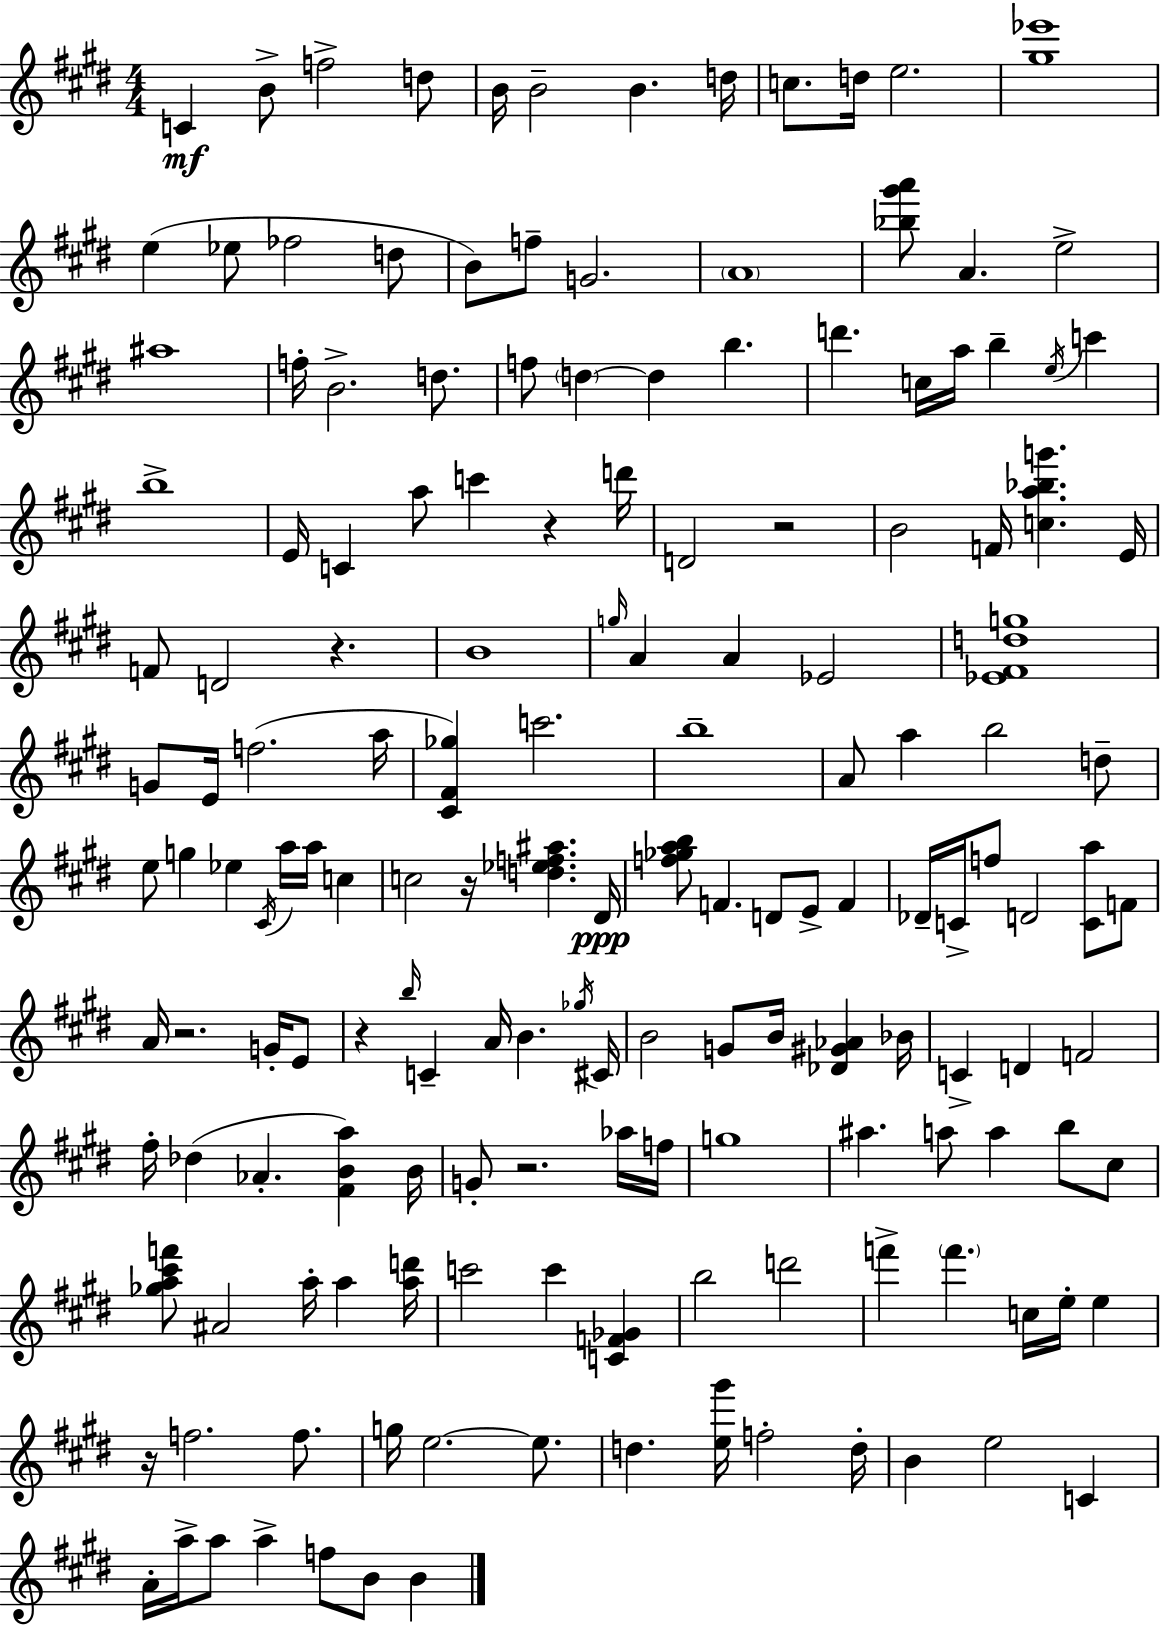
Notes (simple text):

C4/q B4/e F5/h D5/e B4/s B4/h B4/q. D5/s C5/e. D5/s E5/h. [G#5,Eb6]/w E5/q Eb5/e Fb5/h D5/e B4/e F5/e G4/h. A4/w [Bb5,G#6,A6]/e A4/q. E5/h A#5/w F5/s B4/h. D5/e. F5/e D5/q D5/q B5/q. D6/q. C5/s A5/s B5/q {E5/s} C6/q B5/w E4/s C4/q A5/e C6/q R/q D6/s D4/h R/h B4/h F4/s [C5,A5,Bb5,G6]/q. E4/s F4/e D4/h R/q. B4/w {G5/s} A4/q A4/q Eb4/h [Eb4,F#4,D5,G5]/w G4/e E4/s F5/h. A5/s [C#4,F#4,Gb5]/q C6/h. B5/w A4/e A5/q B5/h D5/e E5/e G5/q Eb5/q {C#4/s} A5/s A5/s C5/q C5/h R/s [D5,Eb5,F5,A#5]/q. D#4/s [F5,Gb5,A5,B5]/e F4/q. D4/e E4/e F4/q Db4/s C4/s F5/e D4/h [C4,A5]/e F4/e A4/s R/h. G4/s E4/e R/q {B5/s} C4/q A4/s B4/q. {Gb5/s} C#4/s B4/h G4/e B4/s [Db4,G#4,Ab4]/q Bb4/s C4/q D4/q F4/h F#5/s Db5/q Ab4/q. [F#4,B4,A5]/q B4/s G4/e R/h. Ab5/s F5/s G5/w A#5/q. A5/e A5/q B5/e C#5/e [Gb5,A5,C#6,F6]/e A#4/h A5/s A5/q [A5,D6]/s C6/h C6/q [C4,F4,Gb4]/q B5/h D6/h F6/q F6/q. C5/s E5/s E5/q R/s F5/h. F5/e. G5/s E5/h. E5/e. D5/q. [E5,G#6]/s F5/h D5/s B4/q E5/h C4/q A4/s A5/s A5/e A5/q F5/e B4/e B4/q